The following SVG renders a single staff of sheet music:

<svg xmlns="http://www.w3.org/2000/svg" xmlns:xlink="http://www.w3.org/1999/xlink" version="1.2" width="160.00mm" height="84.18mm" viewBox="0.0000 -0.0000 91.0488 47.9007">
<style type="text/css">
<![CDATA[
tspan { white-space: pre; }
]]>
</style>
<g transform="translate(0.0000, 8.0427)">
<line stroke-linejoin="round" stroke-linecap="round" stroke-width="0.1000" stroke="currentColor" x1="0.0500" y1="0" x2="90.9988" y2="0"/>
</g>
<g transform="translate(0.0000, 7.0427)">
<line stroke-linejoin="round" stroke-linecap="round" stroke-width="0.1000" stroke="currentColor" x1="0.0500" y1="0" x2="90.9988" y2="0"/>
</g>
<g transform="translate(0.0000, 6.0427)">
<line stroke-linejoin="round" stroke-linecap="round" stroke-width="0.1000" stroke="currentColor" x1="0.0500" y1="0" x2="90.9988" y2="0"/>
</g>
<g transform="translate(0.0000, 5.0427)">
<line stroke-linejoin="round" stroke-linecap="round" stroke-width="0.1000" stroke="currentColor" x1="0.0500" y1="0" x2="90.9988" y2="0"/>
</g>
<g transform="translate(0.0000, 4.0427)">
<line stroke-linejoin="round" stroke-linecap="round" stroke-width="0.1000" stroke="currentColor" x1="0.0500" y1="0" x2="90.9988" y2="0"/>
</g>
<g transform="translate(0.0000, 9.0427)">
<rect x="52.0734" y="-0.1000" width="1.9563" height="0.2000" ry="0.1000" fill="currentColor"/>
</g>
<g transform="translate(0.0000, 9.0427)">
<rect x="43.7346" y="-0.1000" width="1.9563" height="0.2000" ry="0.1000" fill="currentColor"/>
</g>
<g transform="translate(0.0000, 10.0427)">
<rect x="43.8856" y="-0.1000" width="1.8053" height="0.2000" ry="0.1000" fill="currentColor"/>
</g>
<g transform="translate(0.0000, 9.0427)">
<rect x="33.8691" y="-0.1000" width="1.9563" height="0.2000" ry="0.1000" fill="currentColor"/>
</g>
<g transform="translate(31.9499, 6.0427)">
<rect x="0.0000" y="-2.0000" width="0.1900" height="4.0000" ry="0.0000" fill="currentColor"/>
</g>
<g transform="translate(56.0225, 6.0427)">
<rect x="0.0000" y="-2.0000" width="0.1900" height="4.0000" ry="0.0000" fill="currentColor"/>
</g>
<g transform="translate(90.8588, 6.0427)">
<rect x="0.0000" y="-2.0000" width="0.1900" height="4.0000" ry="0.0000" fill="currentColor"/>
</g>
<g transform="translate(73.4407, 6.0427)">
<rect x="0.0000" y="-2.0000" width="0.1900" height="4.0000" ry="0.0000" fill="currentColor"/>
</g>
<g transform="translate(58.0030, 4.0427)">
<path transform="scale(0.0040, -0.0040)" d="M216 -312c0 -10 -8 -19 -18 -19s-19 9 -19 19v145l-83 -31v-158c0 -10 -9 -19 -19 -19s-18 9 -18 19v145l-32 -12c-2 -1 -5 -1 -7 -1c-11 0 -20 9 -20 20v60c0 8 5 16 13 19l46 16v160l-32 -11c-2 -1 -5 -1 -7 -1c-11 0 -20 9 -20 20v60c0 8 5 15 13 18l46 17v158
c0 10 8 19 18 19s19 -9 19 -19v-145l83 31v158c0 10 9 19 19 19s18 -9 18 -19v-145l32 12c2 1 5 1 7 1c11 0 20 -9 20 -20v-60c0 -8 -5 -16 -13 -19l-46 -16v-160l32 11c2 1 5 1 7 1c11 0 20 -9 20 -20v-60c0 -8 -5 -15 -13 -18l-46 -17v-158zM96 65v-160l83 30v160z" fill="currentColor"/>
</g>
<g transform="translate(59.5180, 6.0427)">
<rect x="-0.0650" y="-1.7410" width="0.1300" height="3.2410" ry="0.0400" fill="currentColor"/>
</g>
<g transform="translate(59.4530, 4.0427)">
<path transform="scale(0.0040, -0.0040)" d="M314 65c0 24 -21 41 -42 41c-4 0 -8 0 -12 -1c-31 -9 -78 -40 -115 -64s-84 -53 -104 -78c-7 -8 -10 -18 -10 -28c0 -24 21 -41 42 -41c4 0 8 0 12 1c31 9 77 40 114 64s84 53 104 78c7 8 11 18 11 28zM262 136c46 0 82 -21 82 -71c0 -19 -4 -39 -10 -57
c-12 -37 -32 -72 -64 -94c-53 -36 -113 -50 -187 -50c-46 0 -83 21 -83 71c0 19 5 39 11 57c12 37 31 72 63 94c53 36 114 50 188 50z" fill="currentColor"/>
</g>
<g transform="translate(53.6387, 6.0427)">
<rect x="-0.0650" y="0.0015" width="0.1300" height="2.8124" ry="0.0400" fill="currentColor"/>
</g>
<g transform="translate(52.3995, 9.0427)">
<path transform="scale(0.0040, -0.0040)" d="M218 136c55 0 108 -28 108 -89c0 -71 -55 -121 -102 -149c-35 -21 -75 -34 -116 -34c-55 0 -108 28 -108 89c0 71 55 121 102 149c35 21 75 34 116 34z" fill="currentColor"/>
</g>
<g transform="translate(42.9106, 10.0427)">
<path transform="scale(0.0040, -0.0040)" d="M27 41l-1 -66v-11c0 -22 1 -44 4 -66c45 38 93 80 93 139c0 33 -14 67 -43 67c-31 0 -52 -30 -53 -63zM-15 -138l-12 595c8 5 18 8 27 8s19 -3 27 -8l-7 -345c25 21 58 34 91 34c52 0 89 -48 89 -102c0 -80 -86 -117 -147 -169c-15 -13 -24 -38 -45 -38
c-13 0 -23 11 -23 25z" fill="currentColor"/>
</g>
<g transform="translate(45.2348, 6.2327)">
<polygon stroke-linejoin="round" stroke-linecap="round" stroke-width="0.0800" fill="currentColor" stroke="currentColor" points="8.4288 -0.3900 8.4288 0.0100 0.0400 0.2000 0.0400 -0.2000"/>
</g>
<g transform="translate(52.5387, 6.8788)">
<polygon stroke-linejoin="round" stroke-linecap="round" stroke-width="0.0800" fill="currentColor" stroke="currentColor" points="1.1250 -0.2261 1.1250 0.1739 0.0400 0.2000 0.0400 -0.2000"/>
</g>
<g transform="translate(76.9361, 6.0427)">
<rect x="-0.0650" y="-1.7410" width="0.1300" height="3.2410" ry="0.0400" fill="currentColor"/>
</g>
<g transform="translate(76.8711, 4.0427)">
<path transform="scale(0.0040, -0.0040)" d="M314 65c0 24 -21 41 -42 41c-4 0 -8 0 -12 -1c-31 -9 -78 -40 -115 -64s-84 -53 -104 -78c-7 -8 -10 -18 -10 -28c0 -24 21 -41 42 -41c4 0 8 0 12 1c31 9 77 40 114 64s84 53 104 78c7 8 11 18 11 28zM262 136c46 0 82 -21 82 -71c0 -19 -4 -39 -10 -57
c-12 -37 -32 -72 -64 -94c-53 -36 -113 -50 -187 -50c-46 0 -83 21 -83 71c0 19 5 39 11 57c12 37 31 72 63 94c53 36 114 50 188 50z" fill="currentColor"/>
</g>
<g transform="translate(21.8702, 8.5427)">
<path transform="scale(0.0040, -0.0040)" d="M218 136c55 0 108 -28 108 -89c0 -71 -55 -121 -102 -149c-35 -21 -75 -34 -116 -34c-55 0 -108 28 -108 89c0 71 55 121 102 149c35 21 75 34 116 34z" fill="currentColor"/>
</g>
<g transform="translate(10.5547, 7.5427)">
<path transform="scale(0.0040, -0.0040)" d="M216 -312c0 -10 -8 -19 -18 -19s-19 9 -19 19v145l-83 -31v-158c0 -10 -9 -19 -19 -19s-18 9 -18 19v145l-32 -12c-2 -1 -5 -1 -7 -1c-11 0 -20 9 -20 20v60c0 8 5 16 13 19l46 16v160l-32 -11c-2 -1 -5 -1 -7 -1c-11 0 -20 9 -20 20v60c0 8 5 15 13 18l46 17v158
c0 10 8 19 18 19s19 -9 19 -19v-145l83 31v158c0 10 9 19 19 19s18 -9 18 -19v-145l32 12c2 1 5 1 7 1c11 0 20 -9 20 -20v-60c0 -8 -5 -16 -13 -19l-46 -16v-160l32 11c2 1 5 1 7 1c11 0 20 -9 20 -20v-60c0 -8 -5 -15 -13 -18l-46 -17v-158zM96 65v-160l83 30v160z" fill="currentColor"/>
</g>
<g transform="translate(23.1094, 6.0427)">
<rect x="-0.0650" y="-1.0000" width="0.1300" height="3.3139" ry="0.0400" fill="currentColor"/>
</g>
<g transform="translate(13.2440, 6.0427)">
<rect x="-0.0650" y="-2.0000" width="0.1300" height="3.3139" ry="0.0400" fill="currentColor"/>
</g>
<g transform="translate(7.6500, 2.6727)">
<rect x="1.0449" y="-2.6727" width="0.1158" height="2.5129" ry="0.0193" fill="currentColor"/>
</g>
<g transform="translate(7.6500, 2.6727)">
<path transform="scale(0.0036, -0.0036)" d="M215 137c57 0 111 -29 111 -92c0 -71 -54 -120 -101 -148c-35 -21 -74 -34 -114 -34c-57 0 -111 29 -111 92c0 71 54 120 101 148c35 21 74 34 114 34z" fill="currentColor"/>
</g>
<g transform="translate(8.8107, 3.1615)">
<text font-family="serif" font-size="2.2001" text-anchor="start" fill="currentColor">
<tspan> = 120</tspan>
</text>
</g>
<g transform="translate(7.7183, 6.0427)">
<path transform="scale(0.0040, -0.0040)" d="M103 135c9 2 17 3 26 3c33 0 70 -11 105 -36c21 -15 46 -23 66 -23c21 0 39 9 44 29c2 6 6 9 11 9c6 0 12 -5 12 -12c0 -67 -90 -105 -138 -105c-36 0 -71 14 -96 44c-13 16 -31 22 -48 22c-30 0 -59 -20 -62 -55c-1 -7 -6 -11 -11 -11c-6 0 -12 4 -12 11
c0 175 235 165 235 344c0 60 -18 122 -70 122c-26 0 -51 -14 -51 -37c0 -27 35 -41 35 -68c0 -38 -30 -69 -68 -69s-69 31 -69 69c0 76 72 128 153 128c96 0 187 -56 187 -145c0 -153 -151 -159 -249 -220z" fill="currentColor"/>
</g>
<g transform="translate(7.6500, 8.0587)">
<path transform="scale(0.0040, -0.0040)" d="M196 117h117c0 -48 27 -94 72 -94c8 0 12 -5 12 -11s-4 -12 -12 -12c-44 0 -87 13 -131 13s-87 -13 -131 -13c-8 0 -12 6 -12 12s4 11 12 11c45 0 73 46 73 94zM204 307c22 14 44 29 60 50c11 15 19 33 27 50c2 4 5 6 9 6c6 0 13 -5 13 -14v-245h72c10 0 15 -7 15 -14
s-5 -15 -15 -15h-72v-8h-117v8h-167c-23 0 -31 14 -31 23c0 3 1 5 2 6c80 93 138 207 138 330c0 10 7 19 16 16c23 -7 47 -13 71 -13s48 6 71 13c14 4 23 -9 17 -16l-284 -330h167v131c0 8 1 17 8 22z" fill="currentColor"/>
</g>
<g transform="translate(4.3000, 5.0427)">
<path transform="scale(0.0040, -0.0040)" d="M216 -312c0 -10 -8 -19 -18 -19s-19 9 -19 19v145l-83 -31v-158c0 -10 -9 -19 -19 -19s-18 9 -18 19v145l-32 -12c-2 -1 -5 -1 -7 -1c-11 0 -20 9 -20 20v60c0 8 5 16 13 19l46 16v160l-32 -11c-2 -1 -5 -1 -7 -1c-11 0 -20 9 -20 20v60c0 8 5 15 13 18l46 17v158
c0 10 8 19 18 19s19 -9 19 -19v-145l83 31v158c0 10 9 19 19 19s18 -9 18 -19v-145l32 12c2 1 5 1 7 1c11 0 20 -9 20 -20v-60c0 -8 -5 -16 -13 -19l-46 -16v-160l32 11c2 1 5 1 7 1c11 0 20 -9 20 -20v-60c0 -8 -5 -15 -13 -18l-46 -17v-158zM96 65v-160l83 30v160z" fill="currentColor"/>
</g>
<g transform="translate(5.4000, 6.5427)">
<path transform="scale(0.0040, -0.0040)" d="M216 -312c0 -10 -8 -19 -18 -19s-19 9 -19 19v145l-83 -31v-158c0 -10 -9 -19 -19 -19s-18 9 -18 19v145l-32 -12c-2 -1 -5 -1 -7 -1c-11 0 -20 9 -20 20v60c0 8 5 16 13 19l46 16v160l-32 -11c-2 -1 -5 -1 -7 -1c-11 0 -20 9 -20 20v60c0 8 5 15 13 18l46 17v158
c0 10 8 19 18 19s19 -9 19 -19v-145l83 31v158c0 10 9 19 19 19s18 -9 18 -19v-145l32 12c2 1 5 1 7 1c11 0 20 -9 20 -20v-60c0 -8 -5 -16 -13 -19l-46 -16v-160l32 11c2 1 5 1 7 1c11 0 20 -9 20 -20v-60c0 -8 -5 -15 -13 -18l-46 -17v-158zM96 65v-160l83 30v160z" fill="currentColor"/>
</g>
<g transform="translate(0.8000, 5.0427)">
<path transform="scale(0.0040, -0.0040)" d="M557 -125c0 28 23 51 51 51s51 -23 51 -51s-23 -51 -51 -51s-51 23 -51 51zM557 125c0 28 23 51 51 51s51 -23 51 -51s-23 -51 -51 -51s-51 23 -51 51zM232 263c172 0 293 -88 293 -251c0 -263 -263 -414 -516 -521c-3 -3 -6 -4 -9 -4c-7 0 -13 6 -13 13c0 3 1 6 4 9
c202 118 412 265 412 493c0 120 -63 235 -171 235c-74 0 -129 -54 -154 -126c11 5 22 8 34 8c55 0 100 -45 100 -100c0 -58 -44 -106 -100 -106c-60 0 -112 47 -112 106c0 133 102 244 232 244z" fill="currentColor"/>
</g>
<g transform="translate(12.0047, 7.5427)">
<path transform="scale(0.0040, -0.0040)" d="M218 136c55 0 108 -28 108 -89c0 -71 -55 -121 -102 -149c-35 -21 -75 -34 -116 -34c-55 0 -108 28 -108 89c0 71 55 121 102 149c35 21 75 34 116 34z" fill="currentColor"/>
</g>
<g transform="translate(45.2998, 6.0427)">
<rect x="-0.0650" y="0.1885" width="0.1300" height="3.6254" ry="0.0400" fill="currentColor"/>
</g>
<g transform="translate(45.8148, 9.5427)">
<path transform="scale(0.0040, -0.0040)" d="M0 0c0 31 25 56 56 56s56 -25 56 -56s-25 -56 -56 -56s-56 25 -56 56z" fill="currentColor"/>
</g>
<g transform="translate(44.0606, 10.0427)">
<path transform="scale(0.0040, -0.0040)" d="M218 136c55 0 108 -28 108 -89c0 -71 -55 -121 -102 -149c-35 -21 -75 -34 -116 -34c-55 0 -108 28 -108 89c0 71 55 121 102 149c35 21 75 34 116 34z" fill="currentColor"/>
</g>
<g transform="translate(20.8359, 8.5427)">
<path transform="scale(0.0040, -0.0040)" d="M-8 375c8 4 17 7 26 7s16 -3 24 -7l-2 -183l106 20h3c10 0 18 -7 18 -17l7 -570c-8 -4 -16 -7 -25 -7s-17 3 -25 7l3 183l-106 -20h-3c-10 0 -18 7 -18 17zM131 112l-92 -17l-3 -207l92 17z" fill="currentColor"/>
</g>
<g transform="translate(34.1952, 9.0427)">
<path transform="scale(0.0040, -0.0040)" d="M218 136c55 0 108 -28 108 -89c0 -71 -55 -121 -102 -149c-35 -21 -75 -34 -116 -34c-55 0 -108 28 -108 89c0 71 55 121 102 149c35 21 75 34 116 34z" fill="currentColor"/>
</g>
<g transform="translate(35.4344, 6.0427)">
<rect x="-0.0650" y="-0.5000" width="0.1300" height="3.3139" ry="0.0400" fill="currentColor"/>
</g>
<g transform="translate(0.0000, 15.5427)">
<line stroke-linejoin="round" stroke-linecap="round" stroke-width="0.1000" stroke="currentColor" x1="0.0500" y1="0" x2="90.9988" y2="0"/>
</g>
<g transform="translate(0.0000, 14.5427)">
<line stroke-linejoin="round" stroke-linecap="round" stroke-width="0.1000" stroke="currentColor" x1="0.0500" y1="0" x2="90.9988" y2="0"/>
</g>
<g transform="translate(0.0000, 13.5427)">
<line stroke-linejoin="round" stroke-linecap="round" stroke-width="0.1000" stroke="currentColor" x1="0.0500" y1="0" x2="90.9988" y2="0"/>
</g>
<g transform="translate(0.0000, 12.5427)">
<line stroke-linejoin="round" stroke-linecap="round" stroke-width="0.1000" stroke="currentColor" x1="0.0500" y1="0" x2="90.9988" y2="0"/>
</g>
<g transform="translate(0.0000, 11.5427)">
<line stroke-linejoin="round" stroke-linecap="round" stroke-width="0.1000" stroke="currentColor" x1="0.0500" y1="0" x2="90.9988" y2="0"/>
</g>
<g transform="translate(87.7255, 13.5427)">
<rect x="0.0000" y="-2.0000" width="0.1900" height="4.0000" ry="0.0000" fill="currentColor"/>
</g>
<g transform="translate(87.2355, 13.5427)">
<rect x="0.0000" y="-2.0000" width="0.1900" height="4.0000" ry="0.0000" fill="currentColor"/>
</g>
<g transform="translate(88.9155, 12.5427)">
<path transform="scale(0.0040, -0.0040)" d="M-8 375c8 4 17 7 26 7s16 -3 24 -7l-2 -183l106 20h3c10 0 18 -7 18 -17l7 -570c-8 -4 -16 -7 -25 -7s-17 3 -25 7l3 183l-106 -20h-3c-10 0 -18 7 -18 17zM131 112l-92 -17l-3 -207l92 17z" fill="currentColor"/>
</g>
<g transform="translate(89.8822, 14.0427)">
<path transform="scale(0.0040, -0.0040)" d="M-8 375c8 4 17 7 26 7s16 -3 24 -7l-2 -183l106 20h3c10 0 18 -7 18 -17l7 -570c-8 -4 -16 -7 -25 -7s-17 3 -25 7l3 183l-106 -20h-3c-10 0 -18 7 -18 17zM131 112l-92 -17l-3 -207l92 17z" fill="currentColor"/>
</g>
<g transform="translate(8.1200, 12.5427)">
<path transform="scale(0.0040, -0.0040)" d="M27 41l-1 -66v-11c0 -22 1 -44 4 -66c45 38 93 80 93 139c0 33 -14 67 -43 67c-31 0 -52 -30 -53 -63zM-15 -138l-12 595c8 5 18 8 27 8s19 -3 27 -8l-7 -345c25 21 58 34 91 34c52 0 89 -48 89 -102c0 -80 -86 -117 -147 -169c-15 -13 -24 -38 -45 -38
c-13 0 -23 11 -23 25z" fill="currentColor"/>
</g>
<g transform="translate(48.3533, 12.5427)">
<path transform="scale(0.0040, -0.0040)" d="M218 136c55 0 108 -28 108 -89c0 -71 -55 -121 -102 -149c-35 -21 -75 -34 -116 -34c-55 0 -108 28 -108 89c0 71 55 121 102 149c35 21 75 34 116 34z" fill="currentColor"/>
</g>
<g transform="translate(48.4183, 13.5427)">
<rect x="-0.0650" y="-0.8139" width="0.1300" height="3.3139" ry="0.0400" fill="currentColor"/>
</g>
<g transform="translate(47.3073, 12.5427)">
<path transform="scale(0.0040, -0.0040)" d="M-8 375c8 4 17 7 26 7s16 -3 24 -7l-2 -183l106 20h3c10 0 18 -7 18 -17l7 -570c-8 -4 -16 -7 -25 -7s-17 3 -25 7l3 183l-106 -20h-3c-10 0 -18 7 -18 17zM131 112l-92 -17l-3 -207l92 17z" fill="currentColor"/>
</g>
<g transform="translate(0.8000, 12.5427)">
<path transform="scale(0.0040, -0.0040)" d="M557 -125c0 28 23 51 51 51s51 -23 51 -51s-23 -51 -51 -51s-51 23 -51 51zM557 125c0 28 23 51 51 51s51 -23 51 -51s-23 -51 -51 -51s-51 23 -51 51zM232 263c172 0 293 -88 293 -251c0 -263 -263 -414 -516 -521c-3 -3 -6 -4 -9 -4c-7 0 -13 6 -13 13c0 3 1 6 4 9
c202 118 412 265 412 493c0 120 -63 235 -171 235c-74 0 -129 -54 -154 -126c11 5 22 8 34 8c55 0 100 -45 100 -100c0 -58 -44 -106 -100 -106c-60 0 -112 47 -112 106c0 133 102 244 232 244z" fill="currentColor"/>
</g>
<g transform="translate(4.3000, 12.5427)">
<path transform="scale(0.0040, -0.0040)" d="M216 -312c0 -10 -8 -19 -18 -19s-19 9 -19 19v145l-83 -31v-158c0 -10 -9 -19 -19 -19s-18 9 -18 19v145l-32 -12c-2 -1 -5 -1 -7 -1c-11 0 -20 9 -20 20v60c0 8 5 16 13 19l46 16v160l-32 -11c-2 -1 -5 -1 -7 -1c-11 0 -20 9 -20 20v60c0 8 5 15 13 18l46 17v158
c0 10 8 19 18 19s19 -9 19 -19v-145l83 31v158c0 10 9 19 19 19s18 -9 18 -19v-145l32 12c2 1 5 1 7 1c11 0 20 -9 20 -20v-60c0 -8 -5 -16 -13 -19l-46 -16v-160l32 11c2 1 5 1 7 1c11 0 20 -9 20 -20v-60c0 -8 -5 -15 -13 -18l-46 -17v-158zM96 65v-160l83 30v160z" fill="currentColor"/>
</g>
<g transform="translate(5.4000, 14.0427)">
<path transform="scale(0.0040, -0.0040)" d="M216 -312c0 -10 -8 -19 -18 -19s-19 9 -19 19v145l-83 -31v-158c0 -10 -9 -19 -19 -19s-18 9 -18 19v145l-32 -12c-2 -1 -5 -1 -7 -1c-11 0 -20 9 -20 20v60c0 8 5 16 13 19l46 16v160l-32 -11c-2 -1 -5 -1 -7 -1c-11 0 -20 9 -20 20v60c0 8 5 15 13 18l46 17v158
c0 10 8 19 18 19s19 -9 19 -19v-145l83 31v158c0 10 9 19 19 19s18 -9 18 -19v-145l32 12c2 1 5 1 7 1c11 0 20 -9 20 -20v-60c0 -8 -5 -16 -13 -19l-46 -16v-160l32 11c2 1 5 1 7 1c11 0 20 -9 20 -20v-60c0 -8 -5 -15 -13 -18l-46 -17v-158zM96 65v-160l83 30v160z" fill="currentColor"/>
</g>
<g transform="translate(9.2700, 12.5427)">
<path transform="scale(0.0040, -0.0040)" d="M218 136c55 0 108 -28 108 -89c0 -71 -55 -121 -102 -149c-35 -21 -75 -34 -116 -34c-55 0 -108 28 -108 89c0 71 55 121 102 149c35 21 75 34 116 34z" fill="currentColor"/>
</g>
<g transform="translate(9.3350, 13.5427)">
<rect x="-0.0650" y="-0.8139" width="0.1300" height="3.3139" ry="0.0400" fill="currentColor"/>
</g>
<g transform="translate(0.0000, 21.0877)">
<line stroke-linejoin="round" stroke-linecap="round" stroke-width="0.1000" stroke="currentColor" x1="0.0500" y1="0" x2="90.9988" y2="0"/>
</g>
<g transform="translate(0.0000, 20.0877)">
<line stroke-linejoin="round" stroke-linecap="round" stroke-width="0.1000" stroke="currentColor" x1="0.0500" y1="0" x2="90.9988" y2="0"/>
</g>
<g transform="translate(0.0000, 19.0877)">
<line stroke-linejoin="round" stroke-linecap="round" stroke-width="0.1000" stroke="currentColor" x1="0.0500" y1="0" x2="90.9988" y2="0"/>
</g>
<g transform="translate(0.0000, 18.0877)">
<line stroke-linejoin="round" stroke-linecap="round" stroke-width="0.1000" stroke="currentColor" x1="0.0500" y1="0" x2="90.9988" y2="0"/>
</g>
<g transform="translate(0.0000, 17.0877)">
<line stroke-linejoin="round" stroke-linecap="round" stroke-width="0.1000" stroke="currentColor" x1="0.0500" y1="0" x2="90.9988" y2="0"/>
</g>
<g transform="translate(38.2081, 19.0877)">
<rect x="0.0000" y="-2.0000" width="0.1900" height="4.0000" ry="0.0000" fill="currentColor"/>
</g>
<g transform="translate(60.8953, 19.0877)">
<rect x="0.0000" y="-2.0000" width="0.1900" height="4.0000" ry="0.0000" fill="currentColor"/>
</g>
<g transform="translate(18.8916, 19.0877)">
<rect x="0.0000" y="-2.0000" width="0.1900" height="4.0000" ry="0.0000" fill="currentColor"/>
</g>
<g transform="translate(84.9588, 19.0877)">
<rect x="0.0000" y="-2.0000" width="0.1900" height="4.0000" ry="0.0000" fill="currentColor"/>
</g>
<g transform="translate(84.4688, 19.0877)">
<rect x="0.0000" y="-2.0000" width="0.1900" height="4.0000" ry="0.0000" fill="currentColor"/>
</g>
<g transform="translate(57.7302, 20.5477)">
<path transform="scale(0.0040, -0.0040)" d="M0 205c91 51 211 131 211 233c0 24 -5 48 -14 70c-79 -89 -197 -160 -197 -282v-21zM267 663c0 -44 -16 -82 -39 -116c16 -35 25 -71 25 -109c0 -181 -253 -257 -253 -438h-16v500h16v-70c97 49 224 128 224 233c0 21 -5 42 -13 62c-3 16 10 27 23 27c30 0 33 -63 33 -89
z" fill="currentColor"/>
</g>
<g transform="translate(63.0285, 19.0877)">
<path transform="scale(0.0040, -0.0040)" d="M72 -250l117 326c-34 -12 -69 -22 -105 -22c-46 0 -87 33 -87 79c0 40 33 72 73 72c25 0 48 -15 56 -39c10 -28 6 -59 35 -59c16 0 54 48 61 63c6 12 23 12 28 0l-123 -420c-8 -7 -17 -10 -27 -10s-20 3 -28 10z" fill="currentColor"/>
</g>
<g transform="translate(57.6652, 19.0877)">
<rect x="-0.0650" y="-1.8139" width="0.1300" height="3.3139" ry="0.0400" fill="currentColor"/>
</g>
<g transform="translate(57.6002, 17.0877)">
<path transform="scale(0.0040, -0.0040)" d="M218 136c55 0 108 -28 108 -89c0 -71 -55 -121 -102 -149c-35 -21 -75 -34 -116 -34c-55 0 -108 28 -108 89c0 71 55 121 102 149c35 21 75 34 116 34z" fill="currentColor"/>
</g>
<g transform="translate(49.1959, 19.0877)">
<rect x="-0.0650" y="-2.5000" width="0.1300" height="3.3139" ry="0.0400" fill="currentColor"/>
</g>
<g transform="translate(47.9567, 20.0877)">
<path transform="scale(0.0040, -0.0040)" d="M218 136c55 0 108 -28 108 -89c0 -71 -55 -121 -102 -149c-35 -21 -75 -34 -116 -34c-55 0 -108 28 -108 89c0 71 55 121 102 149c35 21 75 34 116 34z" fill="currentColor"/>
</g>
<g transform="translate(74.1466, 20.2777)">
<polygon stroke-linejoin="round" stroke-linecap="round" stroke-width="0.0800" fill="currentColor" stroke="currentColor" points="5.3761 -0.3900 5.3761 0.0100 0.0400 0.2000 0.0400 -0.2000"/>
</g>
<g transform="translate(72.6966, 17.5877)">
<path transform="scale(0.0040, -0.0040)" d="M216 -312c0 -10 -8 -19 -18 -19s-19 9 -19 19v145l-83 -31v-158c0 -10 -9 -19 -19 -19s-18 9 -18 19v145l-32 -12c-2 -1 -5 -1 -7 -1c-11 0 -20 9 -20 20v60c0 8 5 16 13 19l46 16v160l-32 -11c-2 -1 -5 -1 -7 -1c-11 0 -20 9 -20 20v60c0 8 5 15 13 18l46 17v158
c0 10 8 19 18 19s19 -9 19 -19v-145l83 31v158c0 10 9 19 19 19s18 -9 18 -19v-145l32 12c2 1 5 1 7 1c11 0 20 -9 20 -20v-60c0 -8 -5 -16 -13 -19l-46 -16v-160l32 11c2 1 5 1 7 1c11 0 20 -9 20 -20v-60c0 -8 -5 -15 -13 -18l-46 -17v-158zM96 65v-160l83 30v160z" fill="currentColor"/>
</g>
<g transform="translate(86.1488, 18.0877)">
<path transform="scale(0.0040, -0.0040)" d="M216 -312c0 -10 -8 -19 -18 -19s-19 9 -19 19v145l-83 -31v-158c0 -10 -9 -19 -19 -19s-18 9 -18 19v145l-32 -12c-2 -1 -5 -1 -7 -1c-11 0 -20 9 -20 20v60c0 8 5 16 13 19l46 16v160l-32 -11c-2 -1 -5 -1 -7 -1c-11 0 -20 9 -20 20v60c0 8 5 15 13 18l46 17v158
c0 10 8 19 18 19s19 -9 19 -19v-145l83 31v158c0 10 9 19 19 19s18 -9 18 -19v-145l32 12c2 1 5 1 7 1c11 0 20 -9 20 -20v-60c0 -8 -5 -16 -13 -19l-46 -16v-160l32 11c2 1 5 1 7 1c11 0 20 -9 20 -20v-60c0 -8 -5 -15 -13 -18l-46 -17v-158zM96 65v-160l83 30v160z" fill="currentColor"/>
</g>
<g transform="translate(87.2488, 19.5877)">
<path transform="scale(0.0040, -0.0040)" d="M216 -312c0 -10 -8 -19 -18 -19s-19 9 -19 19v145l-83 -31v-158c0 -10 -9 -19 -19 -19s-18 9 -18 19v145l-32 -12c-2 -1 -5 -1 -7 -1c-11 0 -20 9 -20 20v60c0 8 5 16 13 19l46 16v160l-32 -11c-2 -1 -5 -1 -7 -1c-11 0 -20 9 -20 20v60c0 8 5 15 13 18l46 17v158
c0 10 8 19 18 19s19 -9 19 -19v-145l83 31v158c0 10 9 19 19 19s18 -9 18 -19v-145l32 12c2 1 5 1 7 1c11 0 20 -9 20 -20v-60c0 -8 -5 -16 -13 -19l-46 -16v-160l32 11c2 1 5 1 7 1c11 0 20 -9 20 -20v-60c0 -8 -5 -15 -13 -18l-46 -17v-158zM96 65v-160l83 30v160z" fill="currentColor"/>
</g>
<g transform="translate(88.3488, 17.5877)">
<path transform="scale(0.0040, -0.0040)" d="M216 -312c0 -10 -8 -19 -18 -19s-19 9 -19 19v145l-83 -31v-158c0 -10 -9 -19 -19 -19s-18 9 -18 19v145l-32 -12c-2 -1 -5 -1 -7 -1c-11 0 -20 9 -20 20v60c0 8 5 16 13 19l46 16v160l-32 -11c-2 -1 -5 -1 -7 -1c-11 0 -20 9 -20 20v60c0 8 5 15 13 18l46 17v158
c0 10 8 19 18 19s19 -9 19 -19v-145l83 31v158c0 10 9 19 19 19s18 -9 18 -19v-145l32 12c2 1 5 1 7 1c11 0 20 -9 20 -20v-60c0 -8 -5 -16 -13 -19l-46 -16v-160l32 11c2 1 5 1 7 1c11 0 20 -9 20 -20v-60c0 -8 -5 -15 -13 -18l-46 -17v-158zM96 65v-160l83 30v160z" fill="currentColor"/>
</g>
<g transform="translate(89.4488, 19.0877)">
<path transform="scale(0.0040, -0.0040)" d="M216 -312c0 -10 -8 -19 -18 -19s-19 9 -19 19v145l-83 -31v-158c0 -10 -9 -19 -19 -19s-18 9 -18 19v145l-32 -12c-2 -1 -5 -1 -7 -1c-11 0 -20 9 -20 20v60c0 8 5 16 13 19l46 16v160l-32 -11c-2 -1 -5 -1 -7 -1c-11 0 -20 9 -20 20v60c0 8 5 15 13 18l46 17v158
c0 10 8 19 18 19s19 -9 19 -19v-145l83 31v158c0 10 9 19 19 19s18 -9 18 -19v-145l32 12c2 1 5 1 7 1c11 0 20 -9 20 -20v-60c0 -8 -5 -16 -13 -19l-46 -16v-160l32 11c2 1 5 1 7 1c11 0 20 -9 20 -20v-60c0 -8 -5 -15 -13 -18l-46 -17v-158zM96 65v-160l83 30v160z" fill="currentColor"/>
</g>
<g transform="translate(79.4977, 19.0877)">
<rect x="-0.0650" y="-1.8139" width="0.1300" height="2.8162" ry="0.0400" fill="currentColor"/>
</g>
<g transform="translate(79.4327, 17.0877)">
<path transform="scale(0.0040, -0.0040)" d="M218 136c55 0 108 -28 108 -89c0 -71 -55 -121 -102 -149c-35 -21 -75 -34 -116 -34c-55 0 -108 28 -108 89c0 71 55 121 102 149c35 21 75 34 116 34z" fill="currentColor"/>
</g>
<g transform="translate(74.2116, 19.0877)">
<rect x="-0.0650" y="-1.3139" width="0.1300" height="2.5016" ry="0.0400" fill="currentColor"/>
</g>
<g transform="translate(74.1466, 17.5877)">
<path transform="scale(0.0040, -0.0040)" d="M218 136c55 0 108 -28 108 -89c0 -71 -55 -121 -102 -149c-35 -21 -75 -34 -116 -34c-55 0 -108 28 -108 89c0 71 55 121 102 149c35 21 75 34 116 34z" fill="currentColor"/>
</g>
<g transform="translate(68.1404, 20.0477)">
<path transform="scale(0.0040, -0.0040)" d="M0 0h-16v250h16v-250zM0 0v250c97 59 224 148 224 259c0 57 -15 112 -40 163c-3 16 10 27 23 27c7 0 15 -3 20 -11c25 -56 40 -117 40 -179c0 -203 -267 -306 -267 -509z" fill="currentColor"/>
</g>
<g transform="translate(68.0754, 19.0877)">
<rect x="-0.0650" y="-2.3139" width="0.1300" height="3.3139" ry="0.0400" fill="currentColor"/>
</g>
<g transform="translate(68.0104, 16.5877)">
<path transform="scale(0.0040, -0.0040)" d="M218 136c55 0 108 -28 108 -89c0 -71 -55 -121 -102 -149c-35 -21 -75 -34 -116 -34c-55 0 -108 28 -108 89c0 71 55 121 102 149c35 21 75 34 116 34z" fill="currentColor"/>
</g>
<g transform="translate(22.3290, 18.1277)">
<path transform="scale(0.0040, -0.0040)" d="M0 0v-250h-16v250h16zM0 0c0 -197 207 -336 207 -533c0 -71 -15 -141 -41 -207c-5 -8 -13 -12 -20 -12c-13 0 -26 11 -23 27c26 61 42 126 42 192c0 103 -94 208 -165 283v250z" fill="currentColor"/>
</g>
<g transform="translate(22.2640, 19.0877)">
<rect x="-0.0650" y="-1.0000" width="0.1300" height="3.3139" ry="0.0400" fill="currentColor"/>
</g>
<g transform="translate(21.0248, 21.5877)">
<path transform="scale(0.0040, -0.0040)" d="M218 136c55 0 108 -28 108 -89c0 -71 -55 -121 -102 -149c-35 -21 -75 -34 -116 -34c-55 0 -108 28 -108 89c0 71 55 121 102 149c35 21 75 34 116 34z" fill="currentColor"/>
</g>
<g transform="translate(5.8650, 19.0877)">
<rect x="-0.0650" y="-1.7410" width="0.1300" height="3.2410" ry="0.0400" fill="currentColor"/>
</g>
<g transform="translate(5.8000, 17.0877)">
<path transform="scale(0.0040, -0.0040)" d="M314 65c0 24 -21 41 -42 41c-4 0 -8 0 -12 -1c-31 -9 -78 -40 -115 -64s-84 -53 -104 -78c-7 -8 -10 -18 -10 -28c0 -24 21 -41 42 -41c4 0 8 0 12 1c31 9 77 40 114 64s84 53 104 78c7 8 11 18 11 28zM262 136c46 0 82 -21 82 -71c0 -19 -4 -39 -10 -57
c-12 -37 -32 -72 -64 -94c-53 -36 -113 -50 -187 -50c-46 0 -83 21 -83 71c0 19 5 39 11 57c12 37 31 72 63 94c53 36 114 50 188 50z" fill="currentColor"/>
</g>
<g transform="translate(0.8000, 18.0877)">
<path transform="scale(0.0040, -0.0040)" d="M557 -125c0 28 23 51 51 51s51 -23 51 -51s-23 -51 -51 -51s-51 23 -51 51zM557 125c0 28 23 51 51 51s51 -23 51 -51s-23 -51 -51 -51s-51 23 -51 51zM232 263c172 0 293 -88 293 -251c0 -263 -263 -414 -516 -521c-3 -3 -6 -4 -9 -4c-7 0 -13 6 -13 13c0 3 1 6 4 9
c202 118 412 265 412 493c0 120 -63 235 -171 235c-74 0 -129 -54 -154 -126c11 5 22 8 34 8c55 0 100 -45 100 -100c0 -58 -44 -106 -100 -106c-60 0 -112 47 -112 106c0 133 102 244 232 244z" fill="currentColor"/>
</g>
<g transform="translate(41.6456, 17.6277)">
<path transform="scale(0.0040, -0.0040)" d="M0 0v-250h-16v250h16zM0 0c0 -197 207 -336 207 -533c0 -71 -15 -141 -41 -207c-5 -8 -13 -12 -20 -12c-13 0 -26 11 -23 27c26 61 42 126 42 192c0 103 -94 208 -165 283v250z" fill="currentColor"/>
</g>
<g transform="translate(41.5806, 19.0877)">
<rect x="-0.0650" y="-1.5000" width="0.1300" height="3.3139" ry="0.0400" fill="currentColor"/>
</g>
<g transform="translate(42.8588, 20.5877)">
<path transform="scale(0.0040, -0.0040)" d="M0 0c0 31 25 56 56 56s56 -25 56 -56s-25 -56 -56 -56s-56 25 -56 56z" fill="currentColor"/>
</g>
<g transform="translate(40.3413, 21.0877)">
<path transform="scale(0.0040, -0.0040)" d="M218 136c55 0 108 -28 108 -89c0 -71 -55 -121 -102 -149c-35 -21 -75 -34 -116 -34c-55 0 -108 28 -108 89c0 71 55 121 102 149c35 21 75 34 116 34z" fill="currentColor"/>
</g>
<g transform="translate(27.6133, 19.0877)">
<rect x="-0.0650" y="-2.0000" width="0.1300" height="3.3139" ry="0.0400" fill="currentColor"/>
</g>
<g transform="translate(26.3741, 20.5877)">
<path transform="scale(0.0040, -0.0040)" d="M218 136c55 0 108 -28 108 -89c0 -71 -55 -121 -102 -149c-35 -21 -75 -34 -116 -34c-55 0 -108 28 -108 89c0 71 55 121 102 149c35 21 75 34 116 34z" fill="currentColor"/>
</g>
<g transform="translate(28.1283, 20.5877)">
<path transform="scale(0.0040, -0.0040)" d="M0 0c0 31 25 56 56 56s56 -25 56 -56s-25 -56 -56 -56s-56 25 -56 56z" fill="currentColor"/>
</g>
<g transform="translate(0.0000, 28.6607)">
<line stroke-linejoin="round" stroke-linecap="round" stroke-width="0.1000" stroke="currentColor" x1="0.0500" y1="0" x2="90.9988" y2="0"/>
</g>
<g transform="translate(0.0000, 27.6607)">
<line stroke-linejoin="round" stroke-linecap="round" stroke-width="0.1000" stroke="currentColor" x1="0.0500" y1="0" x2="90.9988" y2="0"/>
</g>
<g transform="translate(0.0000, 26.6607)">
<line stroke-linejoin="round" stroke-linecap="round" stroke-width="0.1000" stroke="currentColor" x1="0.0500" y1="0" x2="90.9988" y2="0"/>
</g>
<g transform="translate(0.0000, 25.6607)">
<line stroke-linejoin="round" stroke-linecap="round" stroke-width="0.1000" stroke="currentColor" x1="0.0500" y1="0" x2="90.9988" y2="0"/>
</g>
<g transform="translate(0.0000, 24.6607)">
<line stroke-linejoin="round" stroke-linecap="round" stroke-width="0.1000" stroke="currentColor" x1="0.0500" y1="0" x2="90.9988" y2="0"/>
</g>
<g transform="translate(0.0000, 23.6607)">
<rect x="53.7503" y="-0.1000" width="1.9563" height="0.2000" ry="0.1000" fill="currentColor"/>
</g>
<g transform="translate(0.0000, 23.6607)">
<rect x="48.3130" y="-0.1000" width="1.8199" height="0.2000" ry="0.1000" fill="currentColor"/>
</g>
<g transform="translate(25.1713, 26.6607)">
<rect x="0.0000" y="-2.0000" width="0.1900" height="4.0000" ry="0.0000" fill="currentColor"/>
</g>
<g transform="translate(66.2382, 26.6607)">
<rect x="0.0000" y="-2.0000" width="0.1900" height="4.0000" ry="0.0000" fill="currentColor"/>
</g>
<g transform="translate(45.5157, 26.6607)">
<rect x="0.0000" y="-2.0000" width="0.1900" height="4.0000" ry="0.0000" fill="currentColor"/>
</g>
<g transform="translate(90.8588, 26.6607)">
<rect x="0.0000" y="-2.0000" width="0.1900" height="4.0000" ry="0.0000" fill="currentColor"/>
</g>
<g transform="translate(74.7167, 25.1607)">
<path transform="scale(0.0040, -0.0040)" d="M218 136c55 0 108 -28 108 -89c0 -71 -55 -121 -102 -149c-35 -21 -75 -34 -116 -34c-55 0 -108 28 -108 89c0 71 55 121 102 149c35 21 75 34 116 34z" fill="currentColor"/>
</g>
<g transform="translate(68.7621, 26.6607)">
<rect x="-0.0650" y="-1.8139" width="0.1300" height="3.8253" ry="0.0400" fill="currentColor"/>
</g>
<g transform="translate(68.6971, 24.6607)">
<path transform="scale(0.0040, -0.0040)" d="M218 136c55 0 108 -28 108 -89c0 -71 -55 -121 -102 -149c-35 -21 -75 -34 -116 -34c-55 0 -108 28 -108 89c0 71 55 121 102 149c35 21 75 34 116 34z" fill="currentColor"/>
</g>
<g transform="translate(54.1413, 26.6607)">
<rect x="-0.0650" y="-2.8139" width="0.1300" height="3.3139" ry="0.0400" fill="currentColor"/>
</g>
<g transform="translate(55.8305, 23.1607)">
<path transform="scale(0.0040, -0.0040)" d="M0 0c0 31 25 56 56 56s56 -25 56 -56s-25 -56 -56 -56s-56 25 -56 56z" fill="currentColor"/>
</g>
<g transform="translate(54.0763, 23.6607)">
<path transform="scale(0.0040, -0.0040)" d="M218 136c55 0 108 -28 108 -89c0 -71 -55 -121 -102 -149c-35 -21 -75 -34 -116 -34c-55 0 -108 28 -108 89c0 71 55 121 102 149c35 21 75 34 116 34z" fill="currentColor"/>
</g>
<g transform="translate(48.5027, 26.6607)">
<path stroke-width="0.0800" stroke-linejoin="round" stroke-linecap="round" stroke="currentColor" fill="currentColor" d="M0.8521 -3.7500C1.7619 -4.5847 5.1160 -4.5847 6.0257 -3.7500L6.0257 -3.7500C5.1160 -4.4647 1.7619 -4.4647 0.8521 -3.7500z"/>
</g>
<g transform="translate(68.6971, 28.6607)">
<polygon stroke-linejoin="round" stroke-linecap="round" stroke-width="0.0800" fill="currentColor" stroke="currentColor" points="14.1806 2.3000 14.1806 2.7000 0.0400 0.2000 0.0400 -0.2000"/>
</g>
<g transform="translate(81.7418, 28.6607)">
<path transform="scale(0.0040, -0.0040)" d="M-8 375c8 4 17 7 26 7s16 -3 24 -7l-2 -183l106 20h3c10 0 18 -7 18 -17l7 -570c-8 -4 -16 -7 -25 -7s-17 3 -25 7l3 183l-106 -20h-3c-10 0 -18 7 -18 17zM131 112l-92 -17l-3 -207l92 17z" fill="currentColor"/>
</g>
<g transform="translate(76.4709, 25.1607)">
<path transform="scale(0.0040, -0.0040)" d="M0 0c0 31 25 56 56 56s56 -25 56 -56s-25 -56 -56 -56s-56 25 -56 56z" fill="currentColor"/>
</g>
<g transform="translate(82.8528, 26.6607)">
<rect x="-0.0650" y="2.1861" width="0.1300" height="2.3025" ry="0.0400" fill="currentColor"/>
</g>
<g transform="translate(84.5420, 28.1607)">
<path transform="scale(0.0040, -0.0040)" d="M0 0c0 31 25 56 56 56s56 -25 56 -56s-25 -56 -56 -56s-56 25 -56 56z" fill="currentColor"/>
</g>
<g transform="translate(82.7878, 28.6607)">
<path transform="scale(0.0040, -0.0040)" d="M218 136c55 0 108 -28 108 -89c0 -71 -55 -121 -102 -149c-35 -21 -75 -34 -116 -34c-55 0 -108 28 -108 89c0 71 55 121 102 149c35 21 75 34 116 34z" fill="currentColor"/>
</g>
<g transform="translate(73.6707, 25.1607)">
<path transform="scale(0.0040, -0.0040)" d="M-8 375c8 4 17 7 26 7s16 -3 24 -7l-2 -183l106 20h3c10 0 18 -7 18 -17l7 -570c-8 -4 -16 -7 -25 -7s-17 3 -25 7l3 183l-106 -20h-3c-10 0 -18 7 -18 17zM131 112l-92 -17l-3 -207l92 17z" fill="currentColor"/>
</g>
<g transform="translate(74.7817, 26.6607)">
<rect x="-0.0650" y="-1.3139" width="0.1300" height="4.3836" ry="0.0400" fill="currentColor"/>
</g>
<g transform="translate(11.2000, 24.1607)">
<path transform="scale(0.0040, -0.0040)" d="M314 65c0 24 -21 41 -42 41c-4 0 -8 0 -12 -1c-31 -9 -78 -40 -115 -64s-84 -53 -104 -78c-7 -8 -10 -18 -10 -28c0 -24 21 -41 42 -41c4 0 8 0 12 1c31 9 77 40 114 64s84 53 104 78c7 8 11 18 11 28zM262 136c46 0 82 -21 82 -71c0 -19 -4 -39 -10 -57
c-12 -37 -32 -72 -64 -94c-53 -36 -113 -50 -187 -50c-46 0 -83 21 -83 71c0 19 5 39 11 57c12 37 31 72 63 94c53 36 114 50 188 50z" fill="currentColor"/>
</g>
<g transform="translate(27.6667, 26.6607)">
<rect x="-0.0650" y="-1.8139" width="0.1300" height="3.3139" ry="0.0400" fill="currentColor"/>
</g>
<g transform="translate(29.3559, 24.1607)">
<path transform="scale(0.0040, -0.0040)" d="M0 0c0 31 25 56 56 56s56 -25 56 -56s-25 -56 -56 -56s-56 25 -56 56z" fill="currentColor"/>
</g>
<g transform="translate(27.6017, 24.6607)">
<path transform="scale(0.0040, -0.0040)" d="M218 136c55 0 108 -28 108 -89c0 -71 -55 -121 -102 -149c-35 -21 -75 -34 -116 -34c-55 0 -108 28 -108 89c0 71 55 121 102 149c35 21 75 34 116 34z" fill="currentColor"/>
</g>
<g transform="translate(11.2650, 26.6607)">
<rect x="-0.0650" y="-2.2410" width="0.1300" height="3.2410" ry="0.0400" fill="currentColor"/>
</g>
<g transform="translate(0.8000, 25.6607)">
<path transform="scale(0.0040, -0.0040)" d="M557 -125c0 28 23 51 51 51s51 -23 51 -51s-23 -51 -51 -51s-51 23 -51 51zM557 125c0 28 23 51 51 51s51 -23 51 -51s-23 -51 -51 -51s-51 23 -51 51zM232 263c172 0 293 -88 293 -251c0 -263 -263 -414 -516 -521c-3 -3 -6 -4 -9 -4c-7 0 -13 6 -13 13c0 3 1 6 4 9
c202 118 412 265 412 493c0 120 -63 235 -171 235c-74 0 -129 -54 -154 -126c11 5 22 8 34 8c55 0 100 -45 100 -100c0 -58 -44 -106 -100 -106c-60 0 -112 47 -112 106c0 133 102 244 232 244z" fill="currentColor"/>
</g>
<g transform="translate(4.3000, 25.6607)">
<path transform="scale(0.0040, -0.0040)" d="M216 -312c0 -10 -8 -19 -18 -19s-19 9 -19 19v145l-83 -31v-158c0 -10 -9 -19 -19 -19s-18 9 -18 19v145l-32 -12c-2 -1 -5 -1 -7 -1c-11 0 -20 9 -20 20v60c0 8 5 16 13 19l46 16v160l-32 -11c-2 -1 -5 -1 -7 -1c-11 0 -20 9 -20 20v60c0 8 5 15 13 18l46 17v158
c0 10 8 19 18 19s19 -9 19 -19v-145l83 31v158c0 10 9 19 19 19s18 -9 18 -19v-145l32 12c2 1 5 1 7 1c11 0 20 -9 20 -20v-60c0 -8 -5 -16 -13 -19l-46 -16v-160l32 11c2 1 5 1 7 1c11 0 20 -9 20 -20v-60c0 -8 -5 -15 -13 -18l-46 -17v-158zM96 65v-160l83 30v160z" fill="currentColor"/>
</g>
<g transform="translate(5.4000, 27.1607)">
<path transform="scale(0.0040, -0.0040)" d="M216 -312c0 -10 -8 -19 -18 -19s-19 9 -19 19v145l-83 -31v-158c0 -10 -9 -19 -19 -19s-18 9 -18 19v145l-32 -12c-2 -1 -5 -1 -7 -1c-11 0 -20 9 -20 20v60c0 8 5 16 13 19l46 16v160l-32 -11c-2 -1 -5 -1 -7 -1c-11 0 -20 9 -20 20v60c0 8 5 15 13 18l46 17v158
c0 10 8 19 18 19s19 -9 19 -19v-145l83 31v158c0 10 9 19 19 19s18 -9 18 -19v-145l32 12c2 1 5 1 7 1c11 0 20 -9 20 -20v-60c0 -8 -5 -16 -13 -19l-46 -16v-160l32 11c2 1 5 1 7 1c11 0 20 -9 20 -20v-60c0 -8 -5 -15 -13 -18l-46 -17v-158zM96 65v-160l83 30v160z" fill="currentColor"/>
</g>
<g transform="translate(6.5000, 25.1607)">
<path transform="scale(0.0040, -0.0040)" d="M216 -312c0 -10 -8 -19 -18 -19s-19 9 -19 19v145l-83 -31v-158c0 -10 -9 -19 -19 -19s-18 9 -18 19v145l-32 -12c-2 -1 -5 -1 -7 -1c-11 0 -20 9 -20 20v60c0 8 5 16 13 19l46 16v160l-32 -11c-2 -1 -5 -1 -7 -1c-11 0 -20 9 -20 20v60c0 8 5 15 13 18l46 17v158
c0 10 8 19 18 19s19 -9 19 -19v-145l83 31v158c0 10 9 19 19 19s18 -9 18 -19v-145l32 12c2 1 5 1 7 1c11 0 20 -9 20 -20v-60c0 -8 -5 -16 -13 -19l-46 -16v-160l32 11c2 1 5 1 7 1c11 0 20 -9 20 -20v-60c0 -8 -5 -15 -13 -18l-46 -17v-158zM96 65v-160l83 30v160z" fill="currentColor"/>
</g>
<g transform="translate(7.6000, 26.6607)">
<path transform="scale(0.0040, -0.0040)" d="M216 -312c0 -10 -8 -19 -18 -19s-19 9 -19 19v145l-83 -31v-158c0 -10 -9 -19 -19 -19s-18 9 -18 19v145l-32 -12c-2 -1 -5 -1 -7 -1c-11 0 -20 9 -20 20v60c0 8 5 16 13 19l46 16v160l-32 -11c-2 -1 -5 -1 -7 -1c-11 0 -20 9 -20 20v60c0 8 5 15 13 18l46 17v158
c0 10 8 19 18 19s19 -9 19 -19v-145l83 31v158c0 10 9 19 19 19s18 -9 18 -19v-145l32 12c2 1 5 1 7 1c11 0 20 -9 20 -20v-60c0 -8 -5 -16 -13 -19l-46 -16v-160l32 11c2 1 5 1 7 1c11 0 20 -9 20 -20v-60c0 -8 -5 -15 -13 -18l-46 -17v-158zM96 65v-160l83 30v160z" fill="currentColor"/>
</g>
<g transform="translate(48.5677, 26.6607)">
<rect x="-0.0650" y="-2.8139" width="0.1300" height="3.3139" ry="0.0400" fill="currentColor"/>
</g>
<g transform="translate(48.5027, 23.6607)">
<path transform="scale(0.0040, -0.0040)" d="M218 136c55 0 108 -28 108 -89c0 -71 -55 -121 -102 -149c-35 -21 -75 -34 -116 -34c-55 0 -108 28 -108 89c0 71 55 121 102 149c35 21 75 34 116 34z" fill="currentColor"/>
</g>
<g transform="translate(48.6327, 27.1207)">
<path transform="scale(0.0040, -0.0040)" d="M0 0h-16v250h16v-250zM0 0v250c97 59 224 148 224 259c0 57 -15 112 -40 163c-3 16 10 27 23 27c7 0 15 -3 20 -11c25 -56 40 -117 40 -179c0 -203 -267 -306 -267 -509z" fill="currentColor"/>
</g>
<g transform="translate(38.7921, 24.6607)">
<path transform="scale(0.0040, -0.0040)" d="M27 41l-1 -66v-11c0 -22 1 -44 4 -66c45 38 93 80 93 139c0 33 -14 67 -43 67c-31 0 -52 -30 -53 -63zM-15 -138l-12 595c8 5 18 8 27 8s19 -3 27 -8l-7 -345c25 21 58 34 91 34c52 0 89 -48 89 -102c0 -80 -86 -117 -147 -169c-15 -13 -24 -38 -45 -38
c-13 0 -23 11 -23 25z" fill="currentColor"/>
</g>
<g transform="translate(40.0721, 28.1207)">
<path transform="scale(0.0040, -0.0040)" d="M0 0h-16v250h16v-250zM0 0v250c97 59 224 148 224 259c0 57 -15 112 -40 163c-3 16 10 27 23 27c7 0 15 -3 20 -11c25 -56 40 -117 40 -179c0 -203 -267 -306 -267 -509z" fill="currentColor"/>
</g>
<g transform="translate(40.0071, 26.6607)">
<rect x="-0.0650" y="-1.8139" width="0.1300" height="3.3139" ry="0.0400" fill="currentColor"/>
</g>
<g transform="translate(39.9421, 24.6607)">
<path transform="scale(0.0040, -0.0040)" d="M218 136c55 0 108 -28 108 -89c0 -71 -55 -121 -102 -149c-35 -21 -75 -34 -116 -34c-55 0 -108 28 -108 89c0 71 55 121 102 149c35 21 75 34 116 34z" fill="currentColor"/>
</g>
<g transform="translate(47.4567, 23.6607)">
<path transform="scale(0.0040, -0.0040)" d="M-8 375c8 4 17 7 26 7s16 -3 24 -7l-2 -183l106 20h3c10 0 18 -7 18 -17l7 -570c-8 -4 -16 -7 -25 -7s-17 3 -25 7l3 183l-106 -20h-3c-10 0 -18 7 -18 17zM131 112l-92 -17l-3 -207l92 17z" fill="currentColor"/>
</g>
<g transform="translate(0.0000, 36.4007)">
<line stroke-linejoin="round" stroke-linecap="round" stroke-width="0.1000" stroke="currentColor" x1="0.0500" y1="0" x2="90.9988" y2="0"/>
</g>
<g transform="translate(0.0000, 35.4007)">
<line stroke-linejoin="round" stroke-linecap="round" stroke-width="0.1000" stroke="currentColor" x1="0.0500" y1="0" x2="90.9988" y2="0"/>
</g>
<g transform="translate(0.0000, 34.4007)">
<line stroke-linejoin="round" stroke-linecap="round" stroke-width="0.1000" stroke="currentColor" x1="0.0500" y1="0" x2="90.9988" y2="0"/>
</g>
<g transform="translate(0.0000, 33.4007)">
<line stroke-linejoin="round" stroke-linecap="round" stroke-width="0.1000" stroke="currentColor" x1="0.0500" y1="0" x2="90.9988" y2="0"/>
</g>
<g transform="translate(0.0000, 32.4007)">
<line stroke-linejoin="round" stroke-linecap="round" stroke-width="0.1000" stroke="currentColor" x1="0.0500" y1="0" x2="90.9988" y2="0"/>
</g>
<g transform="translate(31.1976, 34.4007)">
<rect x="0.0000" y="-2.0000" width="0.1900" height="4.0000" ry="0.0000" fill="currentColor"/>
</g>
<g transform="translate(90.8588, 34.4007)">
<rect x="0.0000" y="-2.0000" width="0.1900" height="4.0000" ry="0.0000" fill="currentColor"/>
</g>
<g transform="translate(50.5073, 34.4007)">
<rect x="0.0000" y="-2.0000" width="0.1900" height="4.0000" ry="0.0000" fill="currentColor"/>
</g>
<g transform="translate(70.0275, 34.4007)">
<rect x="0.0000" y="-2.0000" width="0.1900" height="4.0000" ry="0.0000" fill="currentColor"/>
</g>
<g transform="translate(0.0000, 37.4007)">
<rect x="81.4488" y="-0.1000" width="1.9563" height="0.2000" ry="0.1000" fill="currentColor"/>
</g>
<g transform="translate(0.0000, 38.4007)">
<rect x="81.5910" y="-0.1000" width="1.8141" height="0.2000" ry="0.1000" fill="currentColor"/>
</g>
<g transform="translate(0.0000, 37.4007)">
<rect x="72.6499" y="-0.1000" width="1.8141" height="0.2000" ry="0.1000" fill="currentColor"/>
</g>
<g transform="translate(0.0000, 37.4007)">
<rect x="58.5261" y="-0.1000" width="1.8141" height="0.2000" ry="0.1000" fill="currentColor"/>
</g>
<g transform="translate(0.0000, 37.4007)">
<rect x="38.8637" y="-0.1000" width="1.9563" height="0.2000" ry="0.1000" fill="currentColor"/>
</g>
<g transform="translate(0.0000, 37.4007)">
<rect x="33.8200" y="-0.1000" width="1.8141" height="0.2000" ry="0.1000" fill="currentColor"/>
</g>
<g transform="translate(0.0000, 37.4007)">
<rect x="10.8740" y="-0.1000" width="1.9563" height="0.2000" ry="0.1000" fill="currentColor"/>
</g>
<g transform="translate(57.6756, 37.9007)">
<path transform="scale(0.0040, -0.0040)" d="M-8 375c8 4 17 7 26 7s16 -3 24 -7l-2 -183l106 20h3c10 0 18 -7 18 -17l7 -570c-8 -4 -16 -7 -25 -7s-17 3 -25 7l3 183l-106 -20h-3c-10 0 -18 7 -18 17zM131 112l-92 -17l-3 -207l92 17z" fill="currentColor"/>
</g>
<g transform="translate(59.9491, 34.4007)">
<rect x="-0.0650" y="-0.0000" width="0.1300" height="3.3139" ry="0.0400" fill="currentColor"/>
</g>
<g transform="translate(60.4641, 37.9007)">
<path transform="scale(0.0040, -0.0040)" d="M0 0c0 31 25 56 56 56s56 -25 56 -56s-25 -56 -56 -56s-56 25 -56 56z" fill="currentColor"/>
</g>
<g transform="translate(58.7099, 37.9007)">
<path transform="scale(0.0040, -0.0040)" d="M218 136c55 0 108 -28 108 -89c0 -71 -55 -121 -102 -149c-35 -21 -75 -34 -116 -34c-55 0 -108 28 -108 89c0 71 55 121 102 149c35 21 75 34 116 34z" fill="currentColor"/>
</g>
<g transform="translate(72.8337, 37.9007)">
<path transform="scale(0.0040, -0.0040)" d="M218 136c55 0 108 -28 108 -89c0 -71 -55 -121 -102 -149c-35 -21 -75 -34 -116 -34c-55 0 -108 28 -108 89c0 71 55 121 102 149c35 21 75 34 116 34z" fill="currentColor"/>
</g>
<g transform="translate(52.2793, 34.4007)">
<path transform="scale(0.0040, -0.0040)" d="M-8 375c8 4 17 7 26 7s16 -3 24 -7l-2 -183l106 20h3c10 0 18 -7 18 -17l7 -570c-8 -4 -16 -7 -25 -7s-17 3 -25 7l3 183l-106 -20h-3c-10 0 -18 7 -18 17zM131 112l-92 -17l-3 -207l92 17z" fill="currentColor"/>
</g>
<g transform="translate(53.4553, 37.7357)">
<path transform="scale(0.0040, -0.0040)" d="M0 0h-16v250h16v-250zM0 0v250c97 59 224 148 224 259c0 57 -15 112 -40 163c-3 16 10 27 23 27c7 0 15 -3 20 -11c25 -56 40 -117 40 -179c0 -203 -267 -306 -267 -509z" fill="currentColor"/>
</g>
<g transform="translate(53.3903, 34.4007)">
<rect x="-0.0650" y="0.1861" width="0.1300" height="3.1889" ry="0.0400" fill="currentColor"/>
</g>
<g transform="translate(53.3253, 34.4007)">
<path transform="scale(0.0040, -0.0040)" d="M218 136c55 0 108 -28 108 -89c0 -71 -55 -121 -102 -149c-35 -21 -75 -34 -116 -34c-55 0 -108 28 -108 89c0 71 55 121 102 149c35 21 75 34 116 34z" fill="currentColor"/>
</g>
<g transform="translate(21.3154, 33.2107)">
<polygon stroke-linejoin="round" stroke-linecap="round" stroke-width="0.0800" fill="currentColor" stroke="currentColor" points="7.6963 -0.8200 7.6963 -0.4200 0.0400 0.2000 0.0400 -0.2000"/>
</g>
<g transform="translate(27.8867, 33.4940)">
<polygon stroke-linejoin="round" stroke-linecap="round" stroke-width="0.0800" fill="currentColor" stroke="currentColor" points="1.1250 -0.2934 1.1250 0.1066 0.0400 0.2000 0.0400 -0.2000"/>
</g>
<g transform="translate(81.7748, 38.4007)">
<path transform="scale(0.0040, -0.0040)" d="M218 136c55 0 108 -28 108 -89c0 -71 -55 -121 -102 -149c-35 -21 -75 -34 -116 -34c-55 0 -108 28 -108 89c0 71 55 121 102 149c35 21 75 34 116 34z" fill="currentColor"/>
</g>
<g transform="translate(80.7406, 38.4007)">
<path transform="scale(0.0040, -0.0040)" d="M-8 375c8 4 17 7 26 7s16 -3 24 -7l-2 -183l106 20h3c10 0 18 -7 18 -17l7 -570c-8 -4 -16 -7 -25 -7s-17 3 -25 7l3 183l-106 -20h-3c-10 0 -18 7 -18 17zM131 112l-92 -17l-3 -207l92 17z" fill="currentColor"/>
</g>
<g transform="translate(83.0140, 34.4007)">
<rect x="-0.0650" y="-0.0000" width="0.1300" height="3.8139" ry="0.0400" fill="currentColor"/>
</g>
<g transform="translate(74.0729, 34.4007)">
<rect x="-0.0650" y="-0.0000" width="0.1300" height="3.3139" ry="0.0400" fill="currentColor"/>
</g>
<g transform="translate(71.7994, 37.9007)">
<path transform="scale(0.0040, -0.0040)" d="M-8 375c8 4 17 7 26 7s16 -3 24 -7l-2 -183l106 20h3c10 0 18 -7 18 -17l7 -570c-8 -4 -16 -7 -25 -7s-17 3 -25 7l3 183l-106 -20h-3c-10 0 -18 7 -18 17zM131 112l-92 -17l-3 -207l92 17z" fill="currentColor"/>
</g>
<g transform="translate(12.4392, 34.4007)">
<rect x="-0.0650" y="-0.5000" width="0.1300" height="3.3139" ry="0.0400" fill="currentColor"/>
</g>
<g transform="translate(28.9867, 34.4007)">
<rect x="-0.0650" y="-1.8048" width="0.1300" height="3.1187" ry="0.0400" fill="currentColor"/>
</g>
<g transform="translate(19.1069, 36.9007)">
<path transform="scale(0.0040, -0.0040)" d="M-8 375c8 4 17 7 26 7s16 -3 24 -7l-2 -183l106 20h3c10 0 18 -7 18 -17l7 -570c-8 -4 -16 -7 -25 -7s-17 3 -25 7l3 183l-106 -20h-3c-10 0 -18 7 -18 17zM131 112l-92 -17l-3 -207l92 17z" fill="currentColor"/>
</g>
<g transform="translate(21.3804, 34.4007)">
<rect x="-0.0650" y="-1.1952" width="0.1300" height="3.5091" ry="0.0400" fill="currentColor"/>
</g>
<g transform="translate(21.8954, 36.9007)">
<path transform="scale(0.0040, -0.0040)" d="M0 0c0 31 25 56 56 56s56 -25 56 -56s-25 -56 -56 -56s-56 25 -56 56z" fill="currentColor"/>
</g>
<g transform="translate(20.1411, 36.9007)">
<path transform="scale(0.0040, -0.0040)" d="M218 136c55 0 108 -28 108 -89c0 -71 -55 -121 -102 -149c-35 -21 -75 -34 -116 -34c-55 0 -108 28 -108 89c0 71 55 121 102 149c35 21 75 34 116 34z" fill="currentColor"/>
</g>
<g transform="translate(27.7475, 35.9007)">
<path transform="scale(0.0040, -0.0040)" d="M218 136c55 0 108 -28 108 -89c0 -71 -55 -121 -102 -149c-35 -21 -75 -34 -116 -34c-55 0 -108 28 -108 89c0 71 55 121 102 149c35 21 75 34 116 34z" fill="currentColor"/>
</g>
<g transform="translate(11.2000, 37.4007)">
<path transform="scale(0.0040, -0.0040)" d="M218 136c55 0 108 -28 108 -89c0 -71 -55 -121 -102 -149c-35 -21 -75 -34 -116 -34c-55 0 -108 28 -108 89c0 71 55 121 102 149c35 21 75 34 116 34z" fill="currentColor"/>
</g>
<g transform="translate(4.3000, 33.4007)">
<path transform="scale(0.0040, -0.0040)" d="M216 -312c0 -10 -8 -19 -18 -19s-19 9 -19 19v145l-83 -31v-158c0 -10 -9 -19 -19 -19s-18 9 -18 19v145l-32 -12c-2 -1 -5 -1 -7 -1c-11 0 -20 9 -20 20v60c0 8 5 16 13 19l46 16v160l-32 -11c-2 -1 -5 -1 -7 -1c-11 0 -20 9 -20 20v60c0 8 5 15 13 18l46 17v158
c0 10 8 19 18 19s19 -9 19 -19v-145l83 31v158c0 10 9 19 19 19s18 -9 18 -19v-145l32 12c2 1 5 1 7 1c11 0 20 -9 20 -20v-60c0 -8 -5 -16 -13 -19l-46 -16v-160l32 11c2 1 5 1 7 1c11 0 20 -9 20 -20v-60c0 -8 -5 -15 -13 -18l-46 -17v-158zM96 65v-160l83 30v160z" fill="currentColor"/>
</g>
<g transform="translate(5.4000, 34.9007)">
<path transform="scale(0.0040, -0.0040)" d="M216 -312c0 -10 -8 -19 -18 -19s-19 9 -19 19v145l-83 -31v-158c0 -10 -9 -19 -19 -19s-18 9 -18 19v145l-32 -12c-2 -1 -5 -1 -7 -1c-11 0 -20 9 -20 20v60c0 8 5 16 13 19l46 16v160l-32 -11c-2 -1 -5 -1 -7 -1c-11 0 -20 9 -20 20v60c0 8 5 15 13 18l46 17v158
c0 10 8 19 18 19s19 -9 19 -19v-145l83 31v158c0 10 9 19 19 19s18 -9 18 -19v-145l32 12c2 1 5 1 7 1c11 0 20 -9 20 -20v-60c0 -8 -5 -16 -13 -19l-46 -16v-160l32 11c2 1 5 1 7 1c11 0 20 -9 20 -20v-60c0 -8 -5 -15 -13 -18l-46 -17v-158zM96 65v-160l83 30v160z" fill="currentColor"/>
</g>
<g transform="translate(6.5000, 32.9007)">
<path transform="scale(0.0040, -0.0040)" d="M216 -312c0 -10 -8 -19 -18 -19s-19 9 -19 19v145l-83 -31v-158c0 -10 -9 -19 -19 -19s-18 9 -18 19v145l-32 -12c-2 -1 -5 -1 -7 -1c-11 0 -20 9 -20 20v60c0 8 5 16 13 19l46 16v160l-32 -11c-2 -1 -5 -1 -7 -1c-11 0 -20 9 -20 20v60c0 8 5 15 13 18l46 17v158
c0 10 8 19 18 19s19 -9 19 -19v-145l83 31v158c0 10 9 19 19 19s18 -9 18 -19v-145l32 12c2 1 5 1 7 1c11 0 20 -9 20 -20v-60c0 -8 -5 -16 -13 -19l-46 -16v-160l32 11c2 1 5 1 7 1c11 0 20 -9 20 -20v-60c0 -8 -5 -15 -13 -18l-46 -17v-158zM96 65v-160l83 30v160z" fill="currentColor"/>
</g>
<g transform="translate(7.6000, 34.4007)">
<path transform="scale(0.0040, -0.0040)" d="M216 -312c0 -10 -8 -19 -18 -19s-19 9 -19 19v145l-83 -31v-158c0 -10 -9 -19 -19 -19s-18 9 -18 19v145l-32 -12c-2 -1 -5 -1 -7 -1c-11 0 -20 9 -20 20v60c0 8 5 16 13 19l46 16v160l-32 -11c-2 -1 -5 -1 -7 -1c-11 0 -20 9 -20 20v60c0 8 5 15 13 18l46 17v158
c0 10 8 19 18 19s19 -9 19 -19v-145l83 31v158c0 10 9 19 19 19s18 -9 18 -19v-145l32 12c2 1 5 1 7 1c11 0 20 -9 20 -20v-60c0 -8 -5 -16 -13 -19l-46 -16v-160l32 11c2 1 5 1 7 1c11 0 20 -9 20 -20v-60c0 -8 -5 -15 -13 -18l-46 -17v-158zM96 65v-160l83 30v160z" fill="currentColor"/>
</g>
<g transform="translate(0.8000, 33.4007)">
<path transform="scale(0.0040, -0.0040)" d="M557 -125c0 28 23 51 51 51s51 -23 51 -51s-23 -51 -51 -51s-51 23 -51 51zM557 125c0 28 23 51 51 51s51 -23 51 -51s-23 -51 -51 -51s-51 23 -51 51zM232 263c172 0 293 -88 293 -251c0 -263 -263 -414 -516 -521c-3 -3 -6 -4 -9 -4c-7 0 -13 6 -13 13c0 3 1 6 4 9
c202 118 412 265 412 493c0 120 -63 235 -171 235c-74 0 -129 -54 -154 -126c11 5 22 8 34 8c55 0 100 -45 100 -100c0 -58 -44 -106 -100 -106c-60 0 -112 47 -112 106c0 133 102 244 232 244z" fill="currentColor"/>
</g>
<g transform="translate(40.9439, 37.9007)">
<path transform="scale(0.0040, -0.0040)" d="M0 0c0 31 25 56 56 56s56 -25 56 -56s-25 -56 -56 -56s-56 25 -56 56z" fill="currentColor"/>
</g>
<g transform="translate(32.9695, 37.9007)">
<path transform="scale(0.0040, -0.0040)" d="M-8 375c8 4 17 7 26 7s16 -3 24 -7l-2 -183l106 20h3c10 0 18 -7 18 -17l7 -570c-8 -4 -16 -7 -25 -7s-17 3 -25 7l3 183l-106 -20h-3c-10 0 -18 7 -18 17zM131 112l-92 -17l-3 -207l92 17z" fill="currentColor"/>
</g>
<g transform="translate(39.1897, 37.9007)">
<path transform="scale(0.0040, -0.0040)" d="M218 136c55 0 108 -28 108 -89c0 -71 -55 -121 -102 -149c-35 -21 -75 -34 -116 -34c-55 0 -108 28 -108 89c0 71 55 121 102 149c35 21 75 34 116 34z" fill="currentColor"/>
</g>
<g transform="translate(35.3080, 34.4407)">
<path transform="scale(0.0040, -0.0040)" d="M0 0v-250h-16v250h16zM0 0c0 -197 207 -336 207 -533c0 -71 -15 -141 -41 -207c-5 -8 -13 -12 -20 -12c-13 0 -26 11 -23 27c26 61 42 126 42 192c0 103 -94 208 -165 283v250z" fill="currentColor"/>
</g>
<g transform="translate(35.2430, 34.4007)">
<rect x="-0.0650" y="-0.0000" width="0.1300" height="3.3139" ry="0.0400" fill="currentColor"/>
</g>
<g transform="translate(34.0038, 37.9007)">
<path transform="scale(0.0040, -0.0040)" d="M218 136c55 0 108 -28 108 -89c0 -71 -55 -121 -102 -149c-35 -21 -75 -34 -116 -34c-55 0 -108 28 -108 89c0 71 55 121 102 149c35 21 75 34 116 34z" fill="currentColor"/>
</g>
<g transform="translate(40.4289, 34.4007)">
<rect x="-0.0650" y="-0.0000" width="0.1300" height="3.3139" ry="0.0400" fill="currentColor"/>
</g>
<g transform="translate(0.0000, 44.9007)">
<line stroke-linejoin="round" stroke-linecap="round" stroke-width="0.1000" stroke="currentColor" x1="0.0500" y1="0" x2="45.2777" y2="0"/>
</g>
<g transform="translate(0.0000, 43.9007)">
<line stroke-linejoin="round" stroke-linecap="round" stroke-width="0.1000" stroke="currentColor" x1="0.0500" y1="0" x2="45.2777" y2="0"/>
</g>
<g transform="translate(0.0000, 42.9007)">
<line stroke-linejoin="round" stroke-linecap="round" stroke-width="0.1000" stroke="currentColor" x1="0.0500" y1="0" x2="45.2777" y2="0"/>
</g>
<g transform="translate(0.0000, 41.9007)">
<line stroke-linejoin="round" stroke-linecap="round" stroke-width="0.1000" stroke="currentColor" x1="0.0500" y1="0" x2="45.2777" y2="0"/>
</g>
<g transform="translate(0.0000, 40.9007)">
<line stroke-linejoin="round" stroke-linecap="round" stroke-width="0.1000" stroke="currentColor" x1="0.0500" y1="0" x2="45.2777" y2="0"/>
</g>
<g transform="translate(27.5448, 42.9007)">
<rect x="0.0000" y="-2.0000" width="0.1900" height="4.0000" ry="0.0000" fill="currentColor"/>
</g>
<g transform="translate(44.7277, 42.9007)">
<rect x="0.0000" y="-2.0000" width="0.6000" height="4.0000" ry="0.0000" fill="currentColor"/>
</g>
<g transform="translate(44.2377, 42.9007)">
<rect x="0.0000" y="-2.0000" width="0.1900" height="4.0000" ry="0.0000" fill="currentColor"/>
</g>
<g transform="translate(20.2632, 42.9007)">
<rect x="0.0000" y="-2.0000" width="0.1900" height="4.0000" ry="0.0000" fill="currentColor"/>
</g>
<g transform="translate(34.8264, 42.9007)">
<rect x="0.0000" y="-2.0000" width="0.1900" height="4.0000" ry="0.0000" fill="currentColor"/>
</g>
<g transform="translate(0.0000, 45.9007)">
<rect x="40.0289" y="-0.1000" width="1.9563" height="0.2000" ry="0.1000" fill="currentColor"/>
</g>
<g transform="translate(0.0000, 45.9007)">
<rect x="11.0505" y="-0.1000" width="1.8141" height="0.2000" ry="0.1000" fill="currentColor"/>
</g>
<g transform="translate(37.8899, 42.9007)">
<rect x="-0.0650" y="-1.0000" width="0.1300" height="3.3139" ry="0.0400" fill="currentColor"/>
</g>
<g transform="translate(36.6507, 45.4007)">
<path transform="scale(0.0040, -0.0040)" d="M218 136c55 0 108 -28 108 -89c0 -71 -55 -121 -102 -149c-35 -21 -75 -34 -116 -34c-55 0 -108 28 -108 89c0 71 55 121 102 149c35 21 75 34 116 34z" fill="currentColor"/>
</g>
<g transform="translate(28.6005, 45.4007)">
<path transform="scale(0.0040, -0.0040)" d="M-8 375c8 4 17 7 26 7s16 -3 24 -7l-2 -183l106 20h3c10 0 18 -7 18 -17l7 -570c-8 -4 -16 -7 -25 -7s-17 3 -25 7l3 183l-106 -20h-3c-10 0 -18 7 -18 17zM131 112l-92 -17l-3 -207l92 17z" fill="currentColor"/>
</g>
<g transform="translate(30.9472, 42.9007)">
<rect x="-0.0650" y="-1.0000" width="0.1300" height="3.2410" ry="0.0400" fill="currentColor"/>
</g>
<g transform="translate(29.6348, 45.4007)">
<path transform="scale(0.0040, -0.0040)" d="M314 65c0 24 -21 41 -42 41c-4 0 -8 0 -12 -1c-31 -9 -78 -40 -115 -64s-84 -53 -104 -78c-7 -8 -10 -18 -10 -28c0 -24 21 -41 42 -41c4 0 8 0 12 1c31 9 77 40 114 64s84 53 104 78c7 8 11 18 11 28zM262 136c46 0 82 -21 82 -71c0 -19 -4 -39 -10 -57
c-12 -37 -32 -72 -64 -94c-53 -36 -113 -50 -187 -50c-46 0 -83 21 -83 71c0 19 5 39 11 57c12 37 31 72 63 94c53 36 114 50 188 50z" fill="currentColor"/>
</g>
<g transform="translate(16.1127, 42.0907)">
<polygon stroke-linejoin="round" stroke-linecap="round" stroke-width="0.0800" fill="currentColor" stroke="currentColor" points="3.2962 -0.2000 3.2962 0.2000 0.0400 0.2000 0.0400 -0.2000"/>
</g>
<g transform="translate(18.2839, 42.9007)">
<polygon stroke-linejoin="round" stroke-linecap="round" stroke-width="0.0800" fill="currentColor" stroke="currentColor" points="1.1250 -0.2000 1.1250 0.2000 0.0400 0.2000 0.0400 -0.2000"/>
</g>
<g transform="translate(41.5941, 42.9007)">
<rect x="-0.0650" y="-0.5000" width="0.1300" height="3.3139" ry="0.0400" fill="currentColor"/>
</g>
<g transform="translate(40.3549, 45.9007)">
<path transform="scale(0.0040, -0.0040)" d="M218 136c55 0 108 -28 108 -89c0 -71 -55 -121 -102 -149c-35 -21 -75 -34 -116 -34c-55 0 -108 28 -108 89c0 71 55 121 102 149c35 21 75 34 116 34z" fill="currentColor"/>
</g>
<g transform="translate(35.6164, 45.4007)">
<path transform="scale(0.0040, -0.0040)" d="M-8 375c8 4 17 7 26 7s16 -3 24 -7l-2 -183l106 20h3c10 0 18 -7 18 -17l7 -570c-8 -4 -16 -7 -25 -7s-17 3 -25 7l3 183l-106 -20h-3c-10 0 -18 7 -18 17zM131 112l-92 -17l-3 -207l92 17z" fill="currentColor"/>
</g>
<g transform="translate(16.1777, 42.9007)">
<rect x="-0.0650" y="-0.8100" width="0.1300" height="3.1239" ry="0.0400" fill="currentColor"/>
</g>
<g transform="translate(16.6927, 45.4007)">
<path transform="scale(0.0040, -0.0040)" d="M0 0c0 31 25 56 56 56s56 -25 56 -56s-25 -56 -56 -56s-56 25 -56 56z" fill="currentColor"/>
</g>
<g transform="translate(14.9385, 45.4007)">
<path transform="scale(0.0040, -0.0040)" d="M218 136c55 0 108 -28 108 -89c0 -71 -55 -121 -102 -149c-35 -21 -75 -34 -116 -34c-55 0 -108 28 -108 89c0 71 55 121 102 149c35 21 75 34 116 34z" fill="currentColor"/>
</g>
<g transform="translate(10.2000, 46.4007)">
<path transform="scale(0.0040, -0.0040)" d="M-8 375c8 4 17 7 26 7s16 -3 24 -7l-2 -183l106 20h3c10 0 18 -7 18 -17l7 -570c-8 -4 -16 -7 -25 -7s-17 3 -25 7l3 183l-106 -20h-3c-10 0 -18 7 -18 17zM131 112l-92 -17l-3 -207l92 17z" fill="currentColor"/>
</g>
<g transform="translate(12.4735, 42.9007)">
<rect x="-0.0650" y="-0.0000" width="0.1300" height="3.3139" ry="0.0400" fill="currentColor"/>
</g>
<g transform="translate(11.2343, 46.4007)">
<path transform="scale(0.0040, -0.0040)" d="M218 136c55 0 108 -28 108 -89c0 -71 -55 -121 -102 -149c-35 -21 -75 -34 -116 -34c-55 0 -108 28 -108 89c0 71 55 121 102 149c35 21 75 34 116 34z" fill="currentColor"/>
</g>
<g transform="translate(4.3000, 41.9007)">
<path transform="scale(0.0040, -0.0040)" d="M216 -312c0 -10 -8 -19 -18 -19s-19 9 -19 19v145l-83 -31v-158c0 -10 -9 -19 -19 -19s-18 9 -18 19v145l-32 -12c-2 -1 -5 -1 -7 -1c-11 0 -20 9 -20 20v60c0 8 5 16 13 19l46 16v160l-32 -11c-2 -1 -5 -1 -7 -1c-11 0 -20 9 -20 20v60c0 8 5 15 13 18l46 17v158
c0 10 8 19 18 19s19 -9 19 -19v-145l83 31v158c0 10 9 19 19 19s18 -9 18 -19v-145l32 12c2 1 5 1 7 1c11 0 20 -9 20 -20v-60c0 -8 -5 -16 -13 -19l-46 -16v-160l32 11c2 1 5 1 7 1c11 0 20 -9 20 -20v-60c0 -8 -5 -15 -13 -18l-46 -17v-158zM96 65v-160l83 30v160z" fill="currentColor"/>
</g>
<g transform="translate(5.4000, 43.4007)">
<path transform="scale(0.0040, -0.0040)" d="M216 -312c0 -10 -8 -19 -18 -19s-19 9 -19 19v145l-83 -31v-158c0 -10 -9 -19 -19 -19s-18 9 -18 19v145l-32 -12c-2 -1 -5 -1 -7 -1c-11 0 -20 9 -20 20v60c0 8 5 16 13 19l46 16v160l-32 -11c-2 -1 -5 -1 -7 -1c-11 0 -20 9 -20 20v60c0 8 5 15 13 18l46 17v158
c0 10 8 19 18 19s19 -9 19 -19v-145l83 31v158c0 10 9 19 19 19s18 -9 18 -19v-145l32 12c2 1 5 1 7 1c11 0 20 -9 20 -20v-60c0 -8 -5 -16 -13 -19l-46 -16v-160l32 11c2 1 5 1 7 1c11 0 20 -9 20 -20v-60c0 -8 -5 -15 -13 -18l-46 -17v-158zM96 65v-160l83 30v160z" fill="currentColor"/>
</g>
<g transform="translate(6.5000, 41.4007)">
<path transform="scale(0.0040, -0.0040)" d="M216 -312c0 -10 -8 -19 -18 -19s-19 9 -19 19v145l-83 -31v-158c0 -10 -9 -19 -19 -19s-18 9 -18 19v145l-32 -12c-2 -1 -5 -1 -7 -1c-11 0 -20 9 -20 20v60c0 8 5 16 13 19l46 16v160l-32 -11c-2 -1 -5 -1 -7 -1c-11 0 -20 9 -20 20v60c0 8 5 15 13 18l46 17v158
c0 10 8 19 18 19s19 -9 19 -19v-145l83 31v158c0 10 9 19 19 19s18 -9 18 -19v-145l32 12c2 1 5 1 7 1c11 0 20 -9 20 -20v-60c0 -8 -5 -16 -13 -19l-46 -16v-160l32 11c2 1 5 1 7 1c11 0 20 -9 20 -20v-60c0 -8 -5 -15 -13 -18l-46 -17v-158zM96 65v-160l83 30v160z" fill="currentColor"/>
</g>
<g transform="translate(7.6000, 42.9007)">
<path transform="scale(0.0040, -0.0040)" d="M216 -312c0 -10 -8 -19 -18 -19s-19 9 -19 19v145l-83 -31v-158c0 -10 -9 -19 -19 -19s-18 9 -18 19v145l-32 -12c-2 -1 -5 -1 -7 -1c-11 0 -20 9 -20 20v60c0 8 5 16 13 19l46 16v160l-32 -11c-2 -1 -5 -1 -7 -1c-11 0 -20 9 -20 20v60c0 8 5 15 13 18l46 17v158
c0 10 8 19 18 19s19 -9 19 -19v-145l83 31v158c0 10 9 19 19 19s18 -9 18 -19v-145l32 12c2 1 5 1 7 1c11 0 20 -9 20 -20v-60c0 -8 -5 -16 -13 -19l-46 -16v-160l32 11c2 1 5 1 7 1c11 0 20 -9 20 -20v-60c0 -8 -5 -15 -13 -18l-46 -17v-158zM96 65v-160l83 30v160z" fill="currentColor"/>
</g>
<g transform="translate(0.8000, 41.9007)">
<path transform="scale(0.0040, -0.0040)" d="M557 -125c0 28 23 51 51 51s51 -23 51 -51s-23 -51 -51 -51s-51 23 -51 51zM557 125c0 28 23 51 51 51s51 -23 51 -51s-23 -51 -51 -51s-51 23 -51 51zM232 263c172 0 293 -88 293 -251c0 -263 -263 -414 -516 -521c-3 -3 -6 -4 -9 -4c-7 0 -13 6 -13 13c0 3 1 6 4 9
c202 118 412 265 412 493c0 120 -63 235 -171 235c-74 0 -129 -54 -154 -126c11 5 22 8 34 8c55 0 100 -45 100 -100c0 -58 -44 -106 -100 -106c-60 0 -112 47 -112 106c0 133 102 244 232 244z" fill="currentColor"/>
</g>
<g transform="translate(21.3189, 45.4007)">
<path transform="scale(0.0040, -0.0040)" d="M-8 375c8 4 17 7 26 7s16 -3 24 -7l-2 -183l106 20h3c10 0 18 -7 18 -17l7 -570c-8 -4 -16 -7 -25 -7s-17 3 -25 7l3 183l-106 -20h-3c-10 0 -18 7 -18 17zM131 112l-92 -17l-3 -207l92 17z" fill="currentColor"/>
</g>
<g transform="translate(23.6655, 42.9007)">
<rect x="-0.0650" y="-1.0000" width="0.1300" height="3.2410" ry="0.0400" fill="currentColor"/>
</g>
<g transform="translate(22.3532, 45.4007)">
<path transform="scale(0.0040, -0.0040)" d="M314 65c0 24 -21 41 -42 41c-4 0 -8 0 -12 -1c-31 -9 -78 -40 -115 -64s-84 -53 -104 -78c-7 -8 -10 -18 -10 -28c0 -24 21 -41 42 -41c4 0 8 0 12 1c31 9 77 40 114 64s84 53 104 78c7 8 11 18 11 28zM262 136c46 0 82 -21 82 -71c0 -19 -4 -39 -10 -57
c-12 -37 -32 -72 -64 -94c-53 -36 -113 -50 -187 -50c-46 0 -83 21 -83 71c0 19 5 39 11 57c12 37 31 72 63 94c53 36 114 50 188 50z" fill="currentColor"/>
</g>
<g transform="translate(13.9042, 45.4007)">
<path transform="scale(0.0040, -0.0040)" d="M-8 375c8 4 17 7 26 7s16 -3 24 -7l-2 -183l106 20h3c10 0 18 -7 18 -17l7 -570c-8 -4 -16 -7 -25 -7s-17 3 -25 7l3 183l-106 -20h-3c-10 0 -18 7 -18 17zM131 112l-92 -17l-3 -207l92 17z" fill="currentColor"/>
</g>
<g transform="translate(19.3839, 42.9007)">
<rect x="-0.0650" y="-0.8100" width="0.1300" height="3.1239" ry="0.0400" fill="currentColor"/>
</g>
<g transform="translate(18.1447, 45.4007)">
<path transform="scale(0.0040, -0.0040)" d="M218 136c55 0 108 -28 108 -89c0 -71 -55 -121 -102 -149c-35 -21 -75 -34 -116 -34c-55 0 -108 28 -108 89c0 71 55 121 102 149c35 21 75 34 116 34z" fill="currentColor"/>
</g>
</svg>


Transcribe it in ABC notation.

X:1
T:
M:2/4
L:1/8
Q:1/4=120
K:D clef=bass
^A,,2 =F,,2 | E,,2 _C,,3/2 E,,/2 | ^A,4 | A,4 |
_F,2 =F,2 ||
K:Am clef=bass
A,4 | F,, A,,3 | G,,3/2 B,,2 A,/2 | z B, ^G, A, ||
K:E clef=bass
B,4 | A,3 _A, | =C- =C3 | A, =G,3/2 =G,,3/2 |
E,,2 =F,,3/2 A,,/2 | =D,, =D,,3 | =D, =D,,3 | =D,,2 =C,,2 |
=D,,2 =F,,3/2 =F,,/2 | =F,,4 | =F,,4 | =F,,2 E,,2 |]